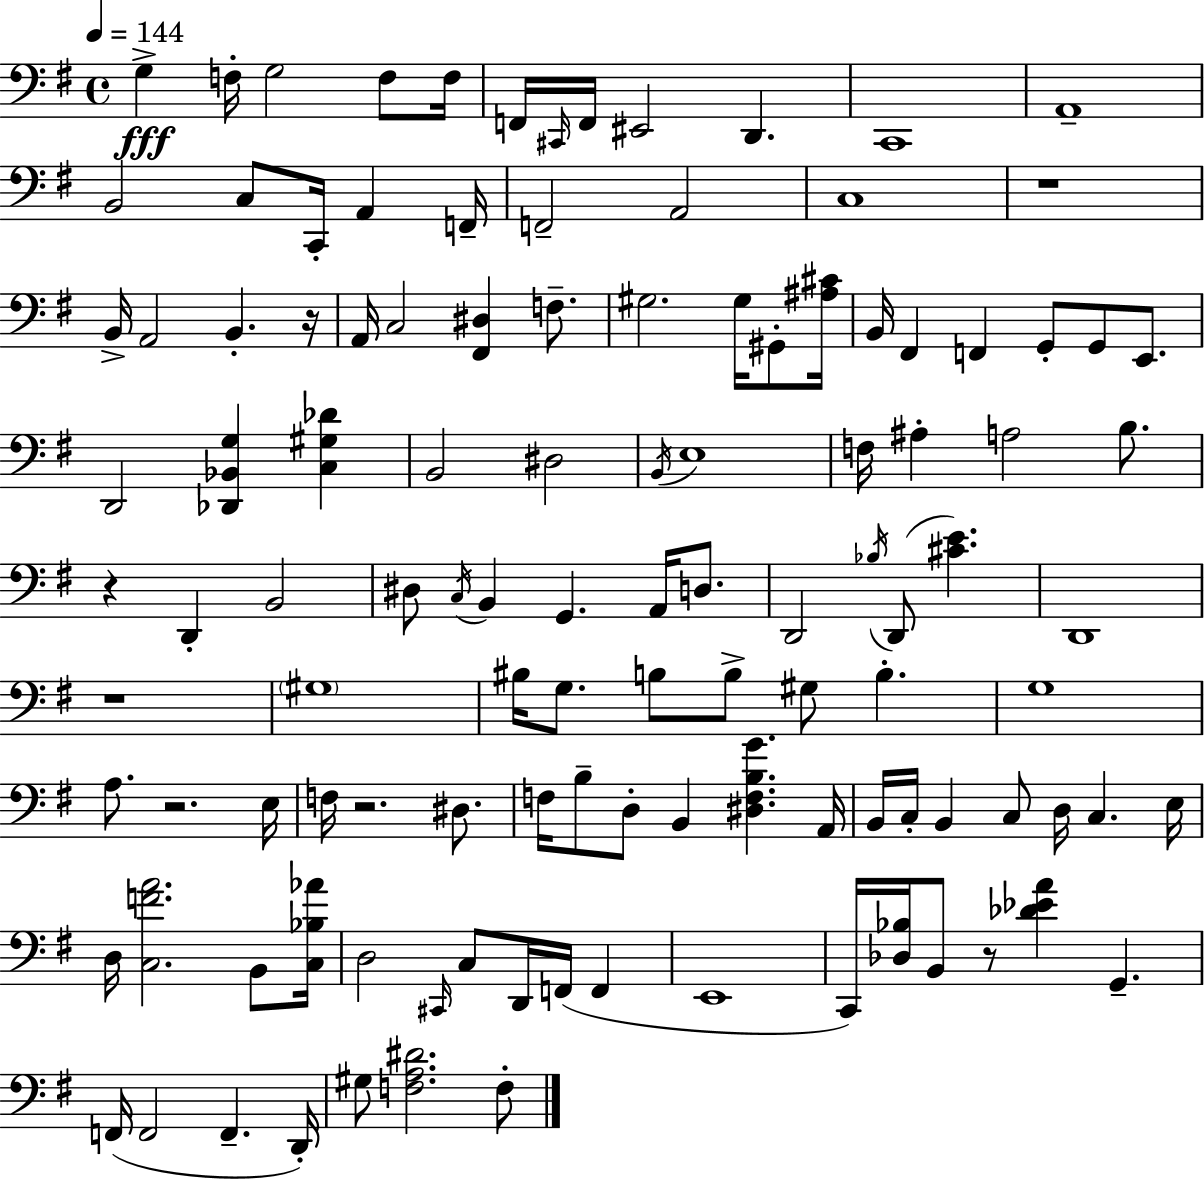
X:1
T:
M:C
L:1/8
Q:1/4=144
K:G clef=bass
!fff!!accent!G,2 .=F,/2 G,4 =F, =F,/2 | =F,,/2 {^C,,/2} =F,,/2 ^E,,4 D,,3 | C,,8 | !tenuto!A,,8 |
B,,4 C, .C,,/2 A,,2 !tenuto!=F,,/2 | !tenuto!=F,,4 A,,4 | C,8 | z8 |
!accent!B,,/2 A,,4 .B,,3 z/2 | A,,/2 C,4 [F,,^D,]2 !tenuto!=F,3/2 | ^G,6 ^G,/2 .^G,, [^A,^C]/2 | B,,/2 F,,2 =F,,2 .G,, G,, E,,3/2 |
D,,4 [_D,,_B,,G,]2 [C,^G,_D]2 | B,,4 ^D,4 | {/B,,/2} E,8 | =F,/2 .^A,2 =A,4 B,3/2 |
z2 .D,,2 B,,4 | ^D, {/C,/2} B,,2 G,,3 A,,/2 =D,3/2 | D,,4 {/_B,/2} (D,, [^CE]3) | D,,8 |
z8 | ^G,8 | ^B,/2 G,3/2 =B, !accent!=B, ^G, .=B,3 | G,8 |
A,3/2 z6 E,/2 | =F,/2 z6 ^D,3/2 | =F,/2 !tenuto!B, .D, B,,2 [^D,=F,B,G]3 A,,/2 | B,,/2 .C,/2 B,,2 C, D,/2 C,3 E,/2 |
D,/2 [C,=FA]6 B,, [C,_B,_A]/2 | D,4 {^C,,/2} =C, D,,/2 (=F,,/2 =F,,2 | E,,8 | C,,/2) [_D,_B,]/2 =B,, z [_D_EA]2 !tenuto!G,,3 |
(=F,,/2 =F,,4 !tenuto!=F,,3 .D,,/2) | ^G, [=F,A,^D]6 .=F, |]